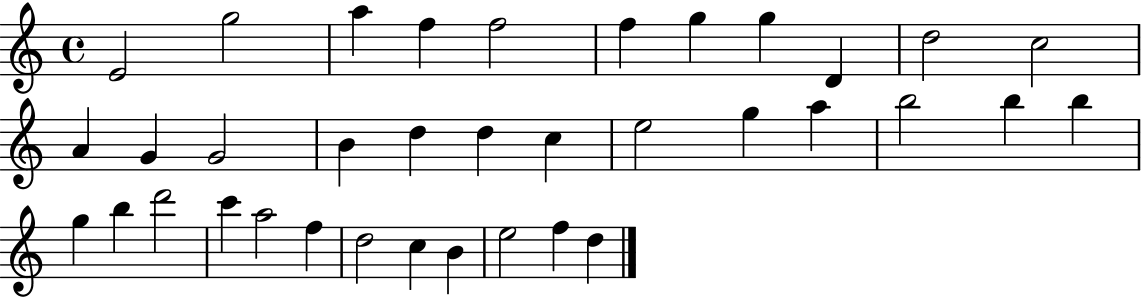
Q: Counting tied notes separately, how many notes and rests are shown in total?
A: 36